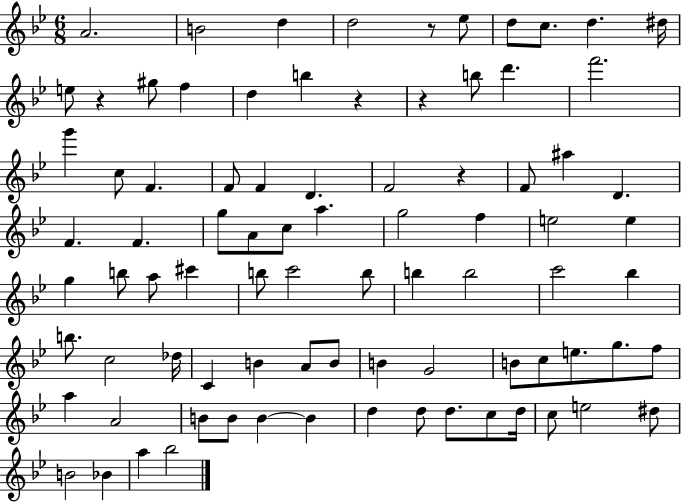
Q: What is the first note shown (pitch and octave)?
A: A4